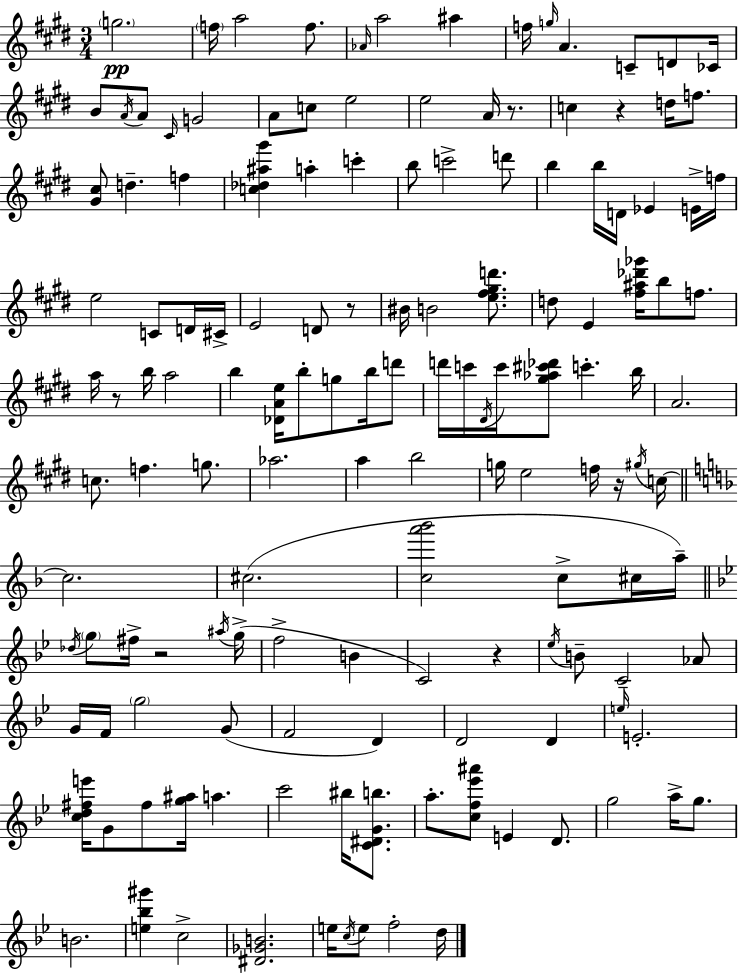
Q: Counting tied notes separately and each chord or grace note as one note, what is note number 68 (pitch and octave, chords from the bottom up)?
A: C6